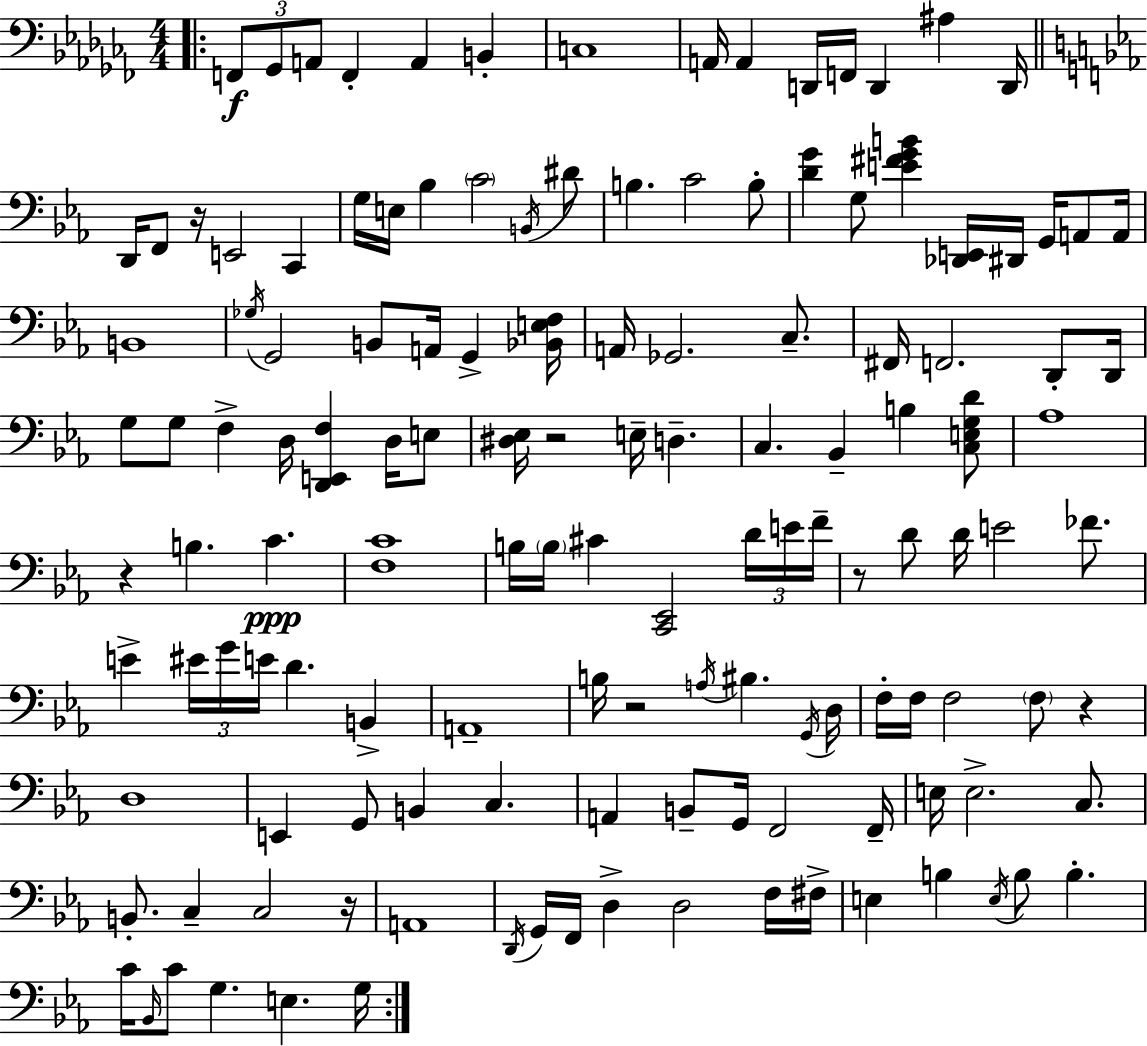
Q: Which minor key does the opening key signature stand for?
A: Ab minor